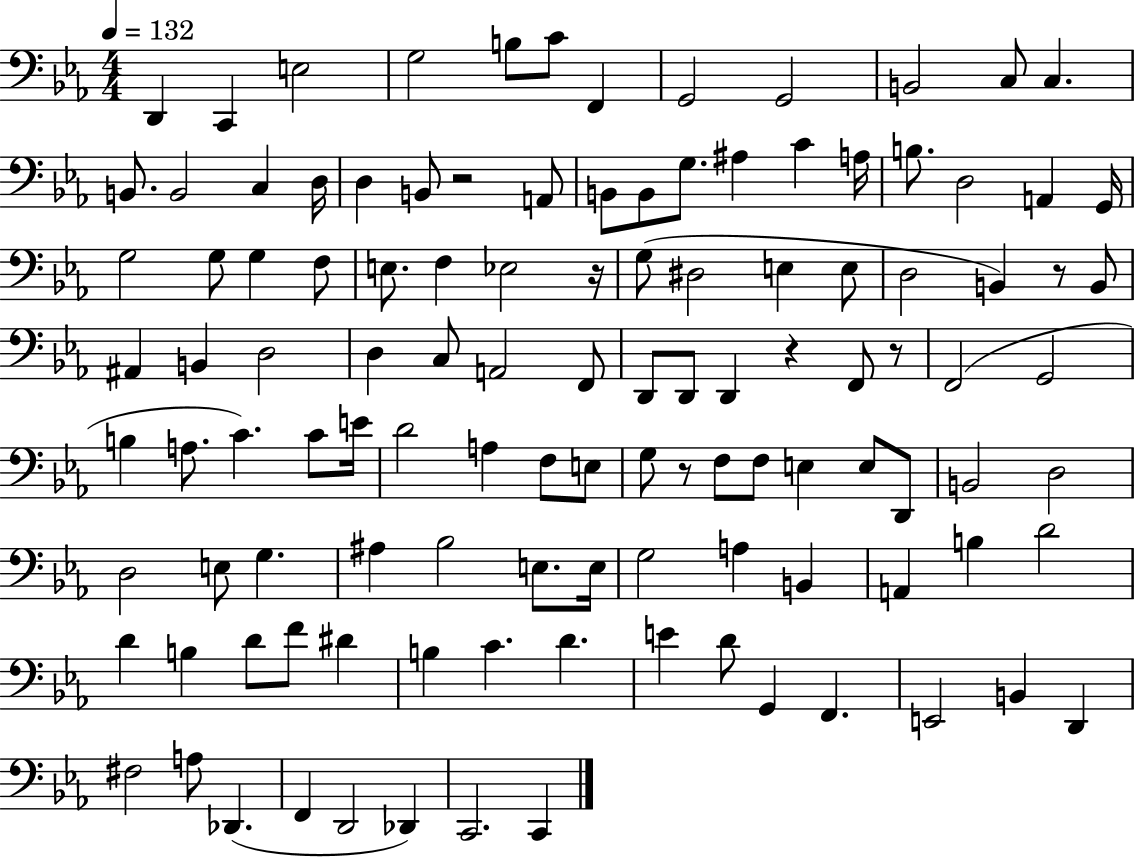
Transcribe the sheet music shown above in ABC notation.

X:1
T:
M:4/4
L:1/8
Q:1/4=132
K:Eb clef=bass
D,,2 C,,2 =E,4 | G,4 =B, C F,,2 | G,,4 G,,4 | =B,,4 C, C,3 |
=B,,3/2 =B,,4 C,2 D,/2 | D,2 =B,, z4 =A,, | =B,, =B,, G,3/2 ^A,2 C2 =A,/2 | =B,3/2 D,4 =A,,2 G,,/2 |
G,4 G, G,2 F, | =E,3/2 F,2 _E,4 z/2 | (G, ^D,4 =E,2 =E, | D,4 =B,,2) z =B,, |
^A,,2 =B,,2 D,4 | D,2 C, =A,,4 F,, | D,, D,, D,,2 z2 F,, z | (F,,4 G,,4 |
=B,2 =A,3/2 C3) C =E/2 | D4 =A,2 F, =E, | G, z F, F, =E,2 =E, D,, | =B,,4 D,4 |
D,4 =E, G,3 | ^A,2 B,4 =E,3/2 =E,/2 | G,4 =A,2 =B,,2 | =A,,2 =B,2 D4 |
D2 =B,2 D F ^D2 | =B,2 C3 D3 | =E2 D G,,2 F,,3 | =E,,4 =B,,2 D,,2 |
^F,4 =A, (_D,,3 | F,,2 D,,4 _D,,2) | C,,6 C,,2 |]